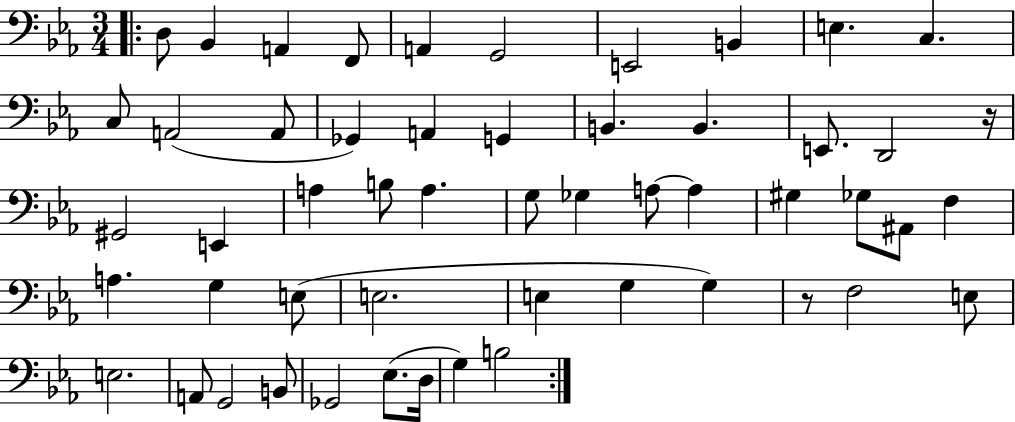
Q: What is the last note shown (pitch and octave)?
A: B3